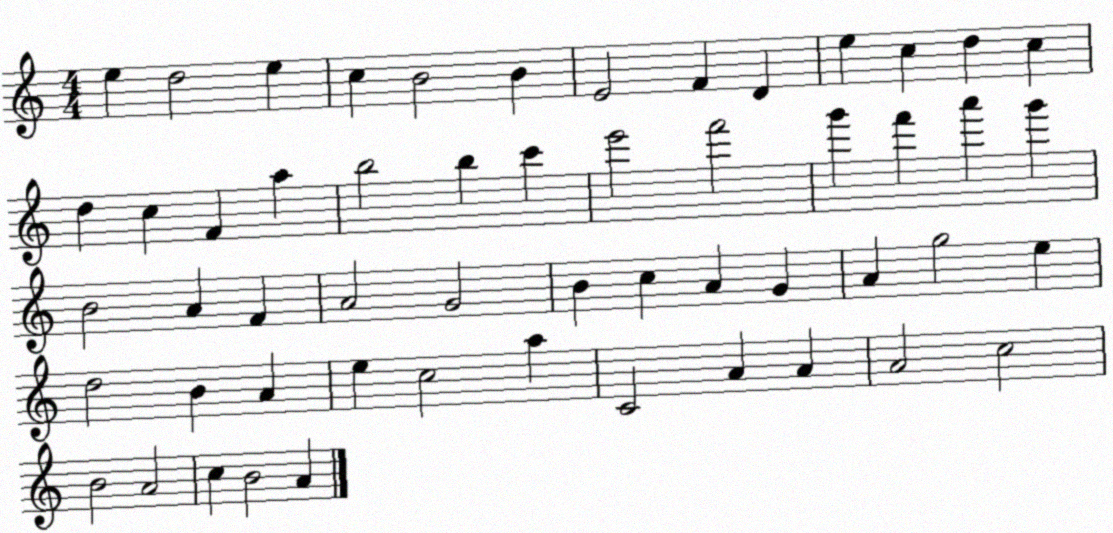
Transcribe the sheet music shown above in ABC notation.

X:1
T:
M:4/4
L:1/8
K:C
e2 d4 e2 | c2 B4 B2 | E4 F2 D2 | e2 c2 d2 c2 |
d2 c2 F2 a2 | b4 b2 c'2 | e'4 f'4 | g'2 f'2 a'2 g'2 |
B4 A2 F2 | A4 G4 | B2 c2 A2 G2 | A2 g4 e2 |
d4 B2 A2 | e2 c4 a2 | C4 A2 A2 | A4 c4 |
B4 A4 | c2 B4 A2 |]